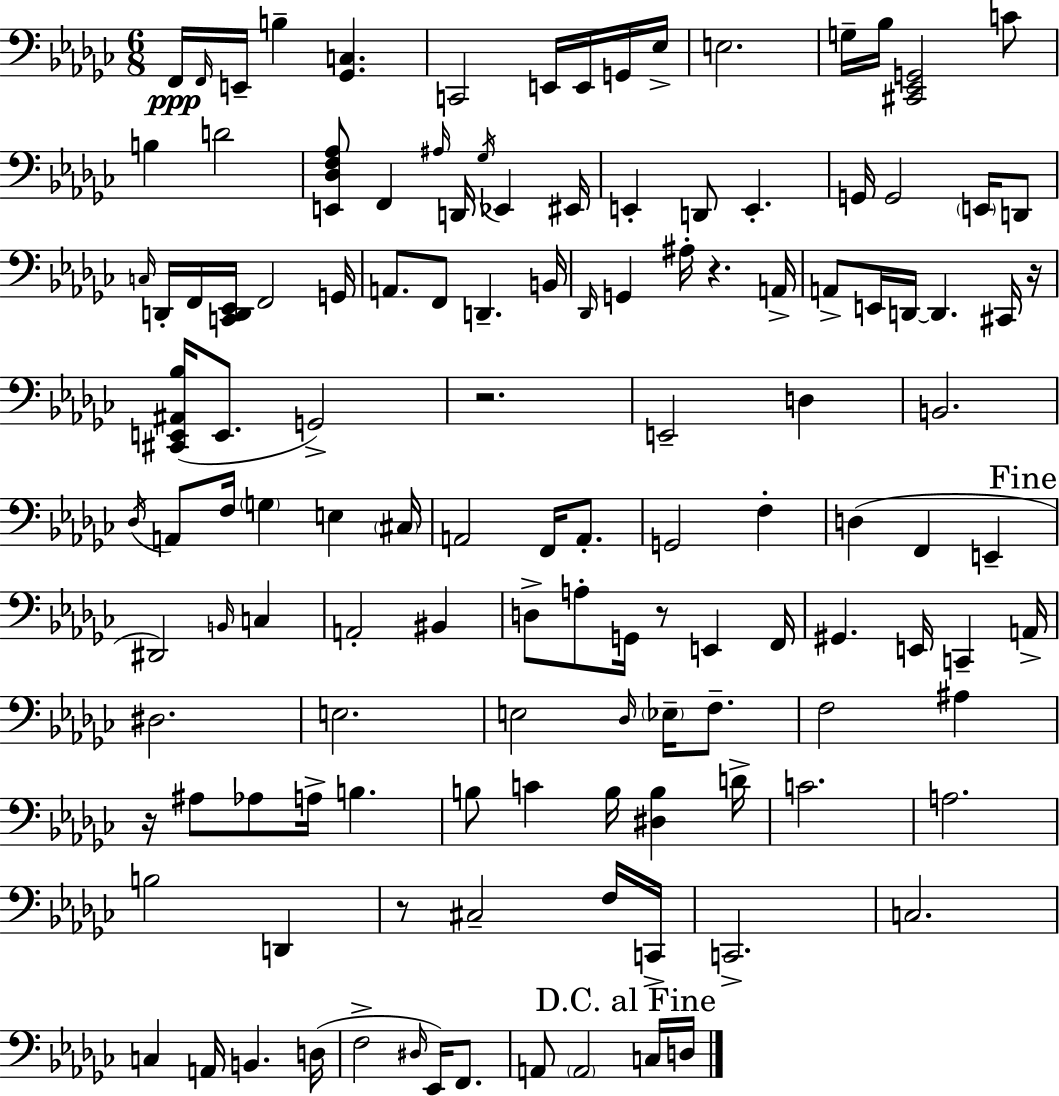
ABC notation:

X:1
T:
M:6/8
L:1/8
K:Ebm clef=bass
!ppp!F,,/2 {F,,/2} !tenuto!=E,,/2 !tenuto!=B,2 [G,,=C,]3 | =C,,4 =E,,/2 =E,,/2 =G,,/2 !accent!_E,/2 | =E,6 | !tenuto!=G,/2 B,/2 [^C,,E,,=G,,]4 =C |
=B,2 =D4 | [=E,,D,F,A,] F,,2 {^A,/2} =D,,/2 {/G,/2} _E,,2 ^E,,/2 | .=E,,2 =D,, .=E,,3 | =G,,/2 =G,,4 =E,,/2 =D,, |
{=C,/2} .=D,,/2 F,,/2 [=C,,=D,,E,,]/2 F,,4 =G,,/2 | =A,,3/2 F,, !tenuto!=D,,3 =B,,/2 | {D,,/2} =G,,2 .^A,/2 z3 !accent!=A,,/2 | !accent!=A,, =E,,/2 =D,,/2- =D,,3 ^C,,/2 z/2 |
([^C,,=E,,^A,,B,]/2 =E,,3/2 !accent!=G,,4) | z6 | !tenuto!=E,,4 =D,2 | =B,,6 |
{/D,/2} =A,, F,/2 =G,2 =E,2 ^C,/2 | =A,,4 F,,/2 .=A,,3/2 | =G,,4 .F,2 | (=D,2 F,,2 !tenuto!=E,,2 "^Fine"|
^D,,4) {=B,,/2} =C,2 | .=A,,4 ^B,,2 | !accent!=D, .=A, =G,,/2 z =E,,2 F,,/2 | ^G,,3 =E,,/2 !tenuto!=C,,2 !accent!=A,,/2 |
^D,6 | =E,6 | =E,4 {D,/2} !tenuto!_E,/2 !tenuto!F,3/2 | F,4 ^A,2 |
z/2 ^A, _A, !accent!=A,/2 =B,3 | =B, =C2 =B,/2 [^D,=B,]2 !accent!=D/2 | =C6 | =A,6 |
=B,4 =D,,2 | z !tenuto!^C,4 F,/2 !accent!=C,,/2 | !accent!=C,,6 | =C,6 |
=C,2 =A,,/2 =B,,3 (=D,/2 | !accent!F,4 {^D,/2} E,,/2) F,,3/2 | =A,, =A,,4 =C,/2 =D,/2 "^D.C. al Fine"|]